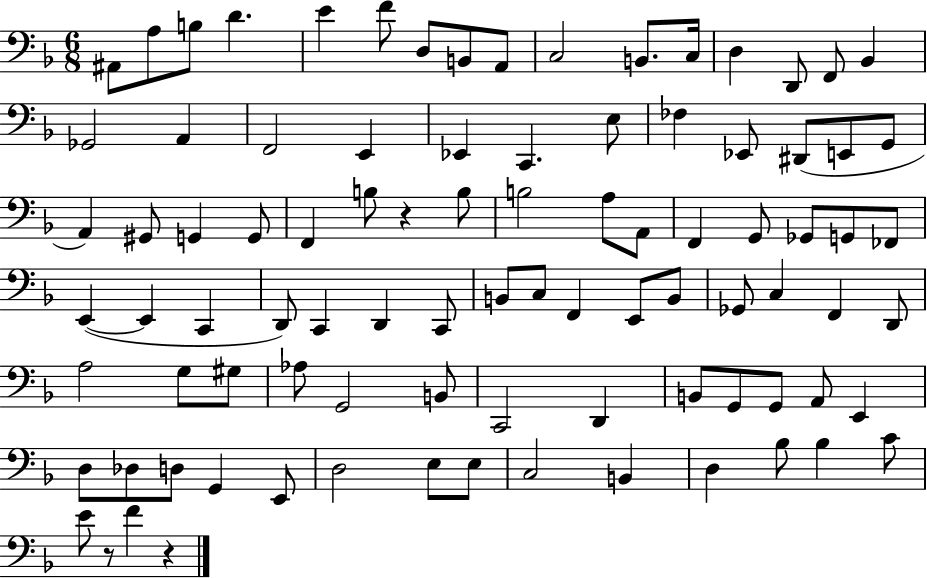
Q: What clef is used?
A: bass